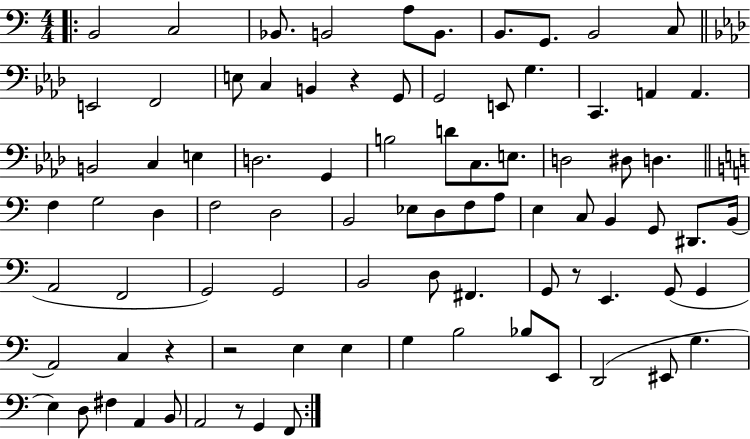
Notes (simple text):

B2/h C3/h Bb2/e. B2/h A3/e B2/e. B2/e. G2/e. B2/h C3/e E2/h F2/h E3/e C3/q B2/q R/q G2/e G2/h E2/e G3/q. C2/q. A2/q A2/q. B2/h C3/q E3/q D3/h. G2/q B3/h D4/e C3/e. E3/e. D3/h D#3/e D3/q. F3/q G3/h D3/q F3/h D3/h B2/h Eb3/e D3/e F3/e A3/e E3/q C3/e B2/q G2/e D#2/e. B2/s A2/h F2/h G2/h G2/h B2/h D3/e F#2/q. G2/e R/e E2/q. G2/e G2/q A2/h C3/q R/q R/h E3/q E3/q G3/q B3/h Bb3/e E2/e D2/h E#2/e G3/q. E3/q D3/e F#3/q A2/q B2/e A2/h R/e G2/q F2/e